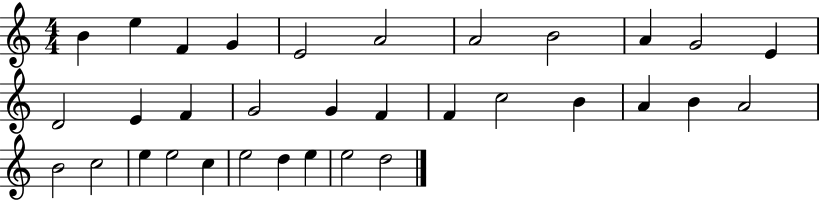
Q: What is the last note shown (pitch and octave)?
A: D5